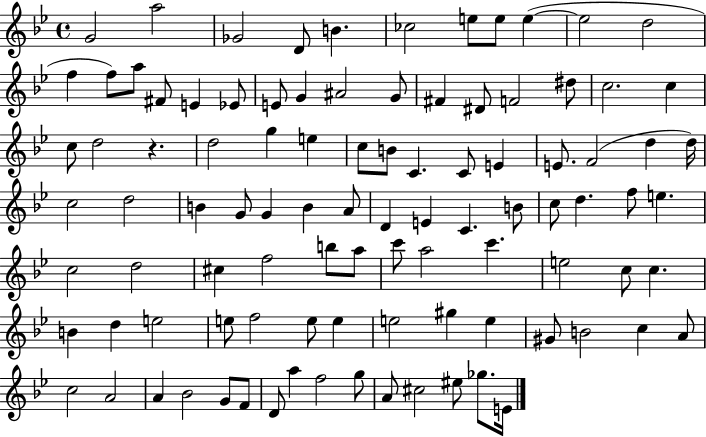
{
  \clef treble
  \time 4/4
  \defaultTimeSignature
  \key bes \major
  g'2 a''2 | ges'2 d'8 b'4. | ces''2 e''8 e''8 e''4~( | e''2 d''2 | \break f''4 f''8) a''8 fis'8 e'4 ees'8 | e'8 g'4 ais'2 g'8 | fis'4 dis'8 f'2 dis''8 | c''2. c''4 | \break c''8 d''2 r4. | d''2 g''4 e''4 | c''8 b'8 c'4. c'8 e'4 | e'8. f'2( d''4 d''16) | \break c''2 d''2 | b'4 g'8 g'4 b'4 a'8 | d'4 e'4 c'4. b'8 | c''8 d''4. f''8 e''4. | \break c''2 d''2 | cis''4 f''2 b''8 a''8 | c'''8 a''2 c'''4. | e''2 c''8 c''4. | \break b'4 d''4 e''2 | e''8 f''2 e''8 e''4 | e''2 gis''4 e''4 | gis'8 b'2 c''4 a'8 | \break c''2 a'2 | a'4 bes'2 g'8 f'8 | d'8 a''4 f''2 g''8 | a'8 cis''2 eis''8 ges''8. e'16 | \break \bar "|."
}